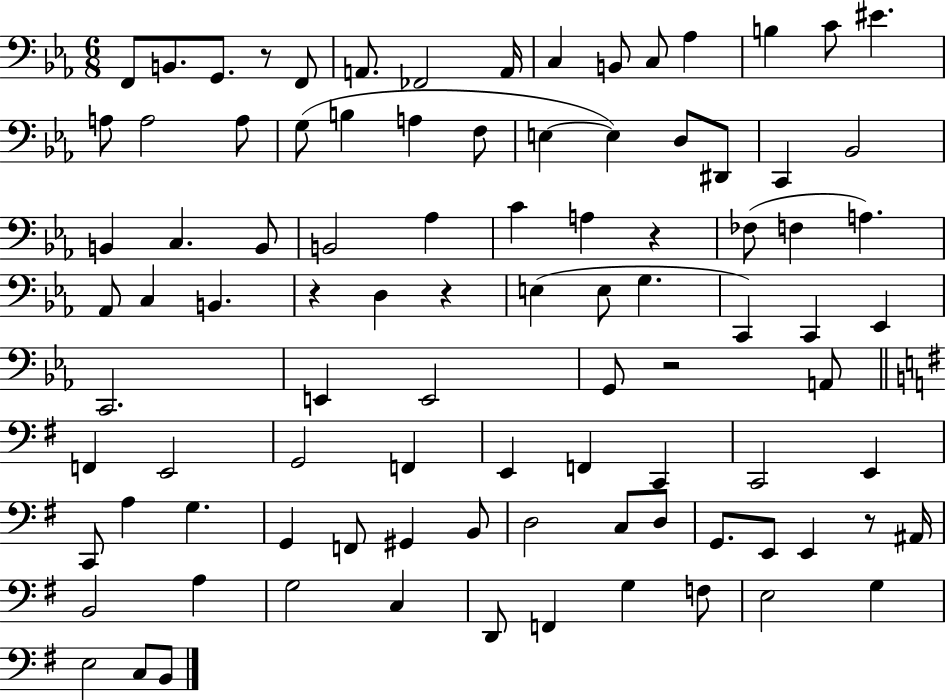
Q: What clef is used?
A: bass